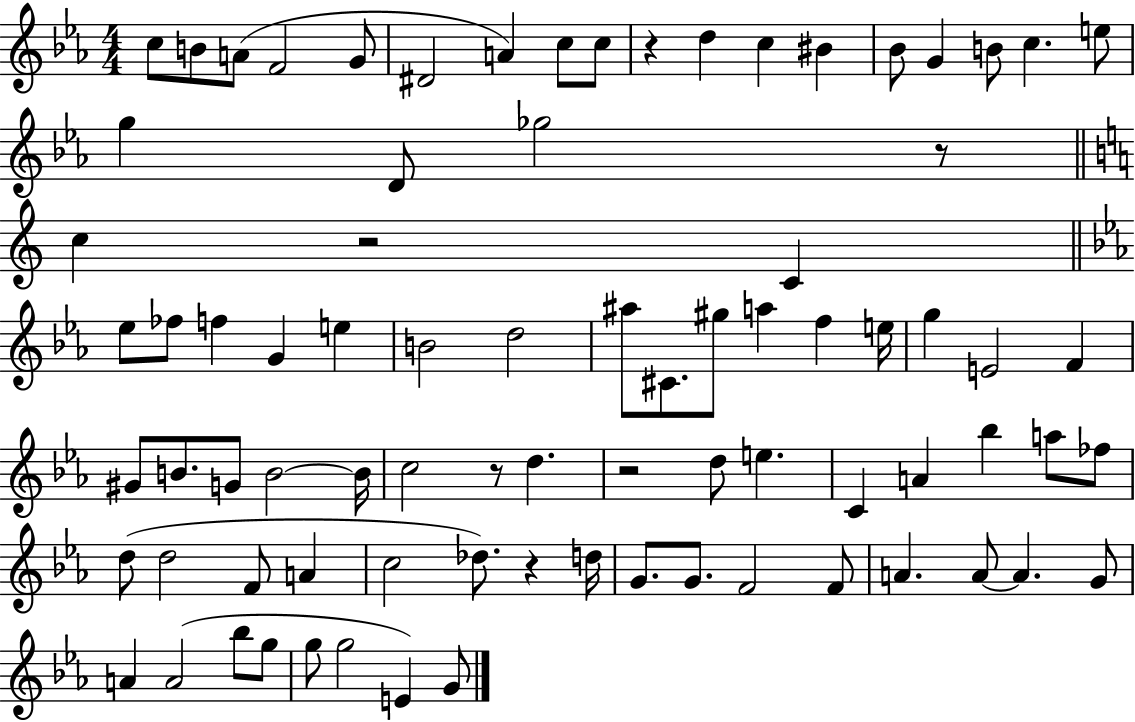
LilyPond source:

{
  \clef treble
  \numericTimeSignature
  \time 4/4
  \key ees \major
  c''8 b'8 a'8( f'2 g'8 | dis'2 a'4) c''8 c''8 | r4 d''4 c''4 bis'4 | bes'8 g'4 b'8 c''4. e''8 | \break g''4 d'8 ges''2 r8 | \bar "||" \break \key c \major c''4 r2 c'4 | \bar "||" \break \key ees \major ees''8 fes''8 f''4 g'4 e''4 | b'2 d''2 | ais''8 cis'8. gis''8 a''4 f''4 e''16 | g''4 e'2 f'4 | \break gis'8 b'8. g'8 b'2~ b'16 | c''2 r8 d''4. | r2 d''8 e''4. | c'4 a'4 bes''4 a''8 fes''8 | \break d''8( d''2 f'8 a'4 | c''2 des''8.) r4 d''16 | g'8. g'8. f'2 f'8 | a'4. a'8~ a'4. g'8 | \break a'4 a'2( bes''8 g''8 | g''8 g''2 e'4) g'8 | \bar "|."
}